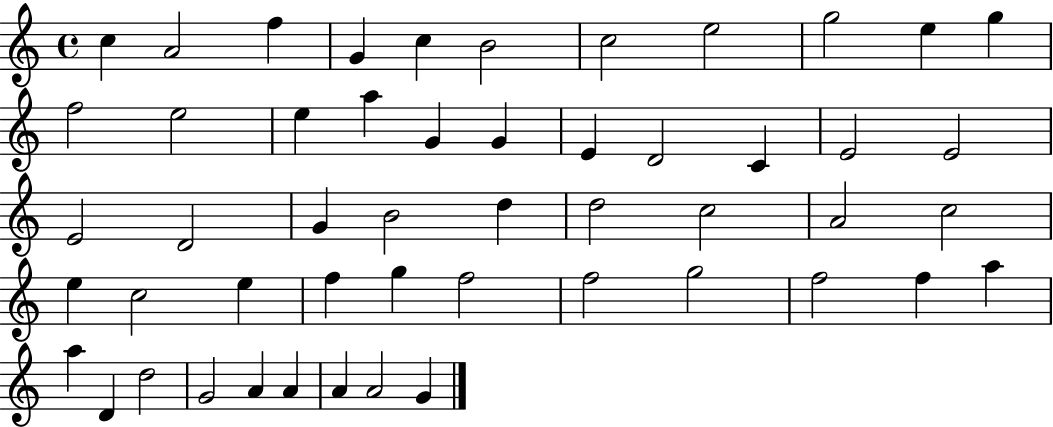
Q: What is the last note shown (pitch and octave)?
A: G4